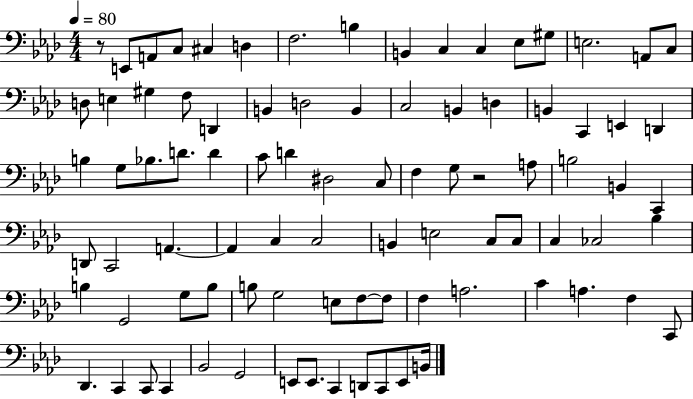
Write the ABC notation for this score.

X:1
T:
M:4/4
L:1/8
Q:1/4=80
K:Ab clef=bass
z =E,, =A,, C, ^C,2 =D,2 | F,6 =B,2 | =B,,2 C,2 C,2 E, ^G, | =E,6 =A,, C, |
=D, =E,2 ^G,2 F, =D,,2 | =B,,2 =D,4 =B,,2 | C,4 =B,,2 =D,2 | =B,,2 C,,2 =E,,2 =D,,2 |
=B,2 G, _B,3/2 =D3/2 =D2 | C =D2 ^D,4 C, | F,2 G, z4 =A, | =B,4 =B,,2 C,,2 |
=D,, C,,4 =A,,3- | =A,,2 C,2 C,4 | =B,,2 =E,4 C, C, | C,2 _C,4 B,2 |
=B,2 G,,4 G, =B, | =B, G,4 =E, F,- F, | F,2 =A,6 | C2 =A,3 F,2 C,, |
D,,3 C,,2 C,, C,,2 | B,,4 G,,4 | =E,, =E,,3/2 C,,2 =D,, C,, =E,, =B,,/2 |]